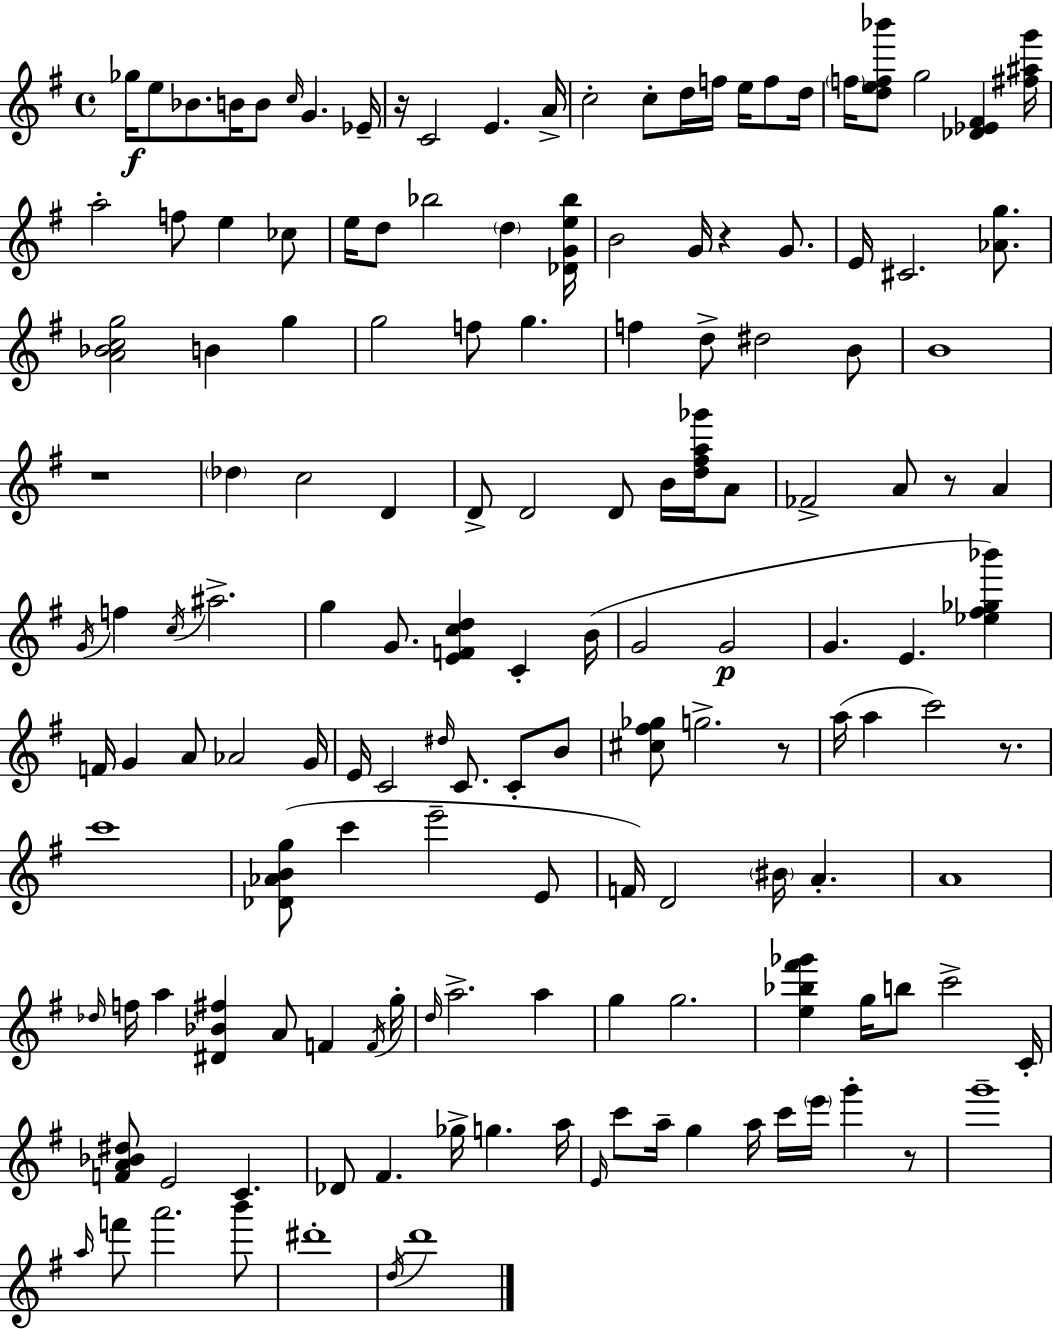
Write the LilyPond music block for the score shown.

{
  \clef treble
  \time 4/4
  \defaultTimeSignature
  \key g \major
  ges''16\f e''8 bes'8. b'16 b'8 \grace { c''16 } g'4. ees'16-- | r16 c'2 e'4. a'16-> | c''2-. c''8-. d''16 f''16 e''16 f''8 d''16 | \parenthesize f''16 <d'' e'' f'' bes'''>8 g''2 <des' ees' fis'>4 <fis'' ais'' g'''>16 | \break a''2-. f''8 e''4 ces''8 | e''16 d''8 bes''2 \parenthesize d''4 <des' g' e'' bes''>16 | b'2 g'16 r4 g'8. | e'16 cis'2. <aes' g''>8. | \break <a' bes' c'' g''>2 b'4 g''4 | g''2 f''8 g''4. | f''4 d''8-> dis''2 b'8 | b'1 | \break r1 | \parenthesize des''4 c''2 d'4 | d'8-> d'2 d'8 b'16 <d'' fis'' a'' ges'''>16 a'8 | fes'2-> a'8 r8 a'4 | \break \acciaccatura { g'16 } f''4 \acciaccatura { c''16 } ais''2.-> | g''4 g'8. <e' f' c'' d''>4 c'4-. b'16( | g'2 g'2\p | g'4. e'4. <ees'' fis'' ges'' bes'''>4) | \break f'16 g'4 a'8 aes'2 g'16 | e'16 c'2 \grace { dis''16 } c'8. c'8-. b'8 | <cis'' fis'' ges''>8 g''2.-> r8 | a''16( a''4 c'''2) r8. | \break c'''1 | <des' aes' b' g''>8( c'''4 e'''2-- e'8 | f'16) d'2 \parenthesize bis'16 a'4.-. | a'1 | \break \grace { des''16 } f''16 a''4 <dis' bes' fis''>4 a'8 f'4 \acciaccatura { f'16 } g''16-. | \grace { d''16 } a''2.-> a''4 | g''4 g''2. | <e'' bes'' fis''' ges'''>4 g''16 b''8 c'''2-> c'16-. | \break <f' a' bes' dis''>8 e'2 c'4. | des'8 fis'4. ges''16-> g''4. a''16 | \grace { e'16 } c'''8 a''16-- g''4 a''16 c'''16 \parenthesize e'''16 g'''4-. r8 | g'''1-- | \break \grace { a''16 } f'''8 a'''2. b'''8 | dis'''1-. | \acciaccatura { d''16 } d'''1 | \bar "|."
}